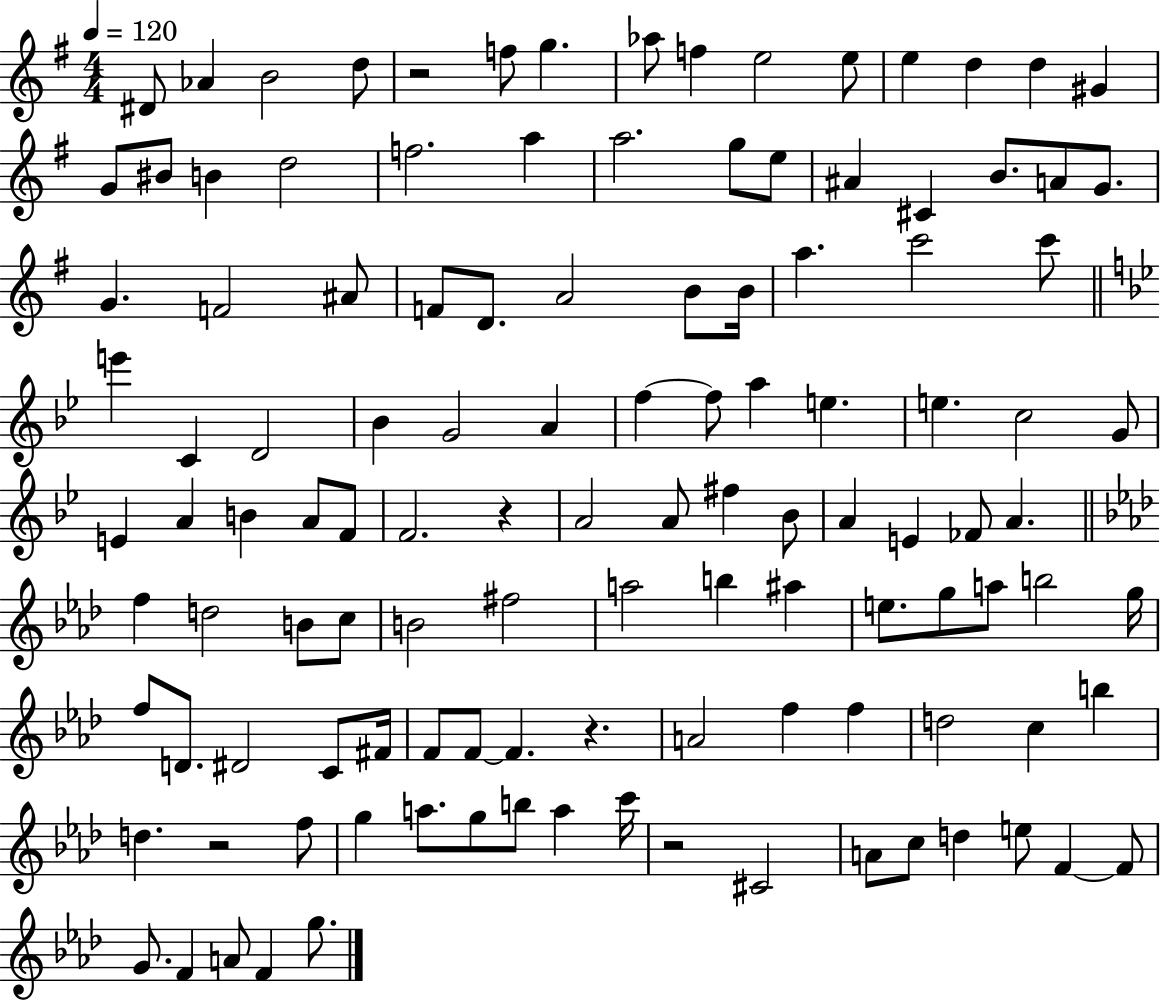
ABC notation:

X:1
T:
M:4/4
L:1/8
Q:1/4=120
K:G
^D _A2 B4 =d | z4 =f g3 | _a =f2 e4 e | e2 d2 d2 ^G2 |
G ^B =B2 d4 | =f6 a2 | a6 g e | ^A2 ^C2 B3/2 =A G3/2 |
G3 =F4 ^A | =F D3/2 A4 B B/2 | a3 c'4 c' ||
K:Bb
=e'2 C2 D4 | B2 G4 A2 | f2- f a2 =e3 | =e3 c4 G |
=E2 A2 =B2 A F | F6 z2 | A4 A ^f2 B | A2 =E2 _F A3 ||
K:Ab
f2 =d4 =B c | =B4 ^f4 | =a4 =b2 ^a2 | =e3/2 g =a =b4 g/2 |
f =D3/2 ^D4 C ^F/2 | F F- F3 z3 | =A4 f2 f2 | =d4 c2 =b2 |
=d3 z4 f | g2 =a3/2 g =b =a2 c'/2 | z4 ^C4 | =A c =d2 =e F2- F |
G3/2 F2 =A F2 g3/2 |]